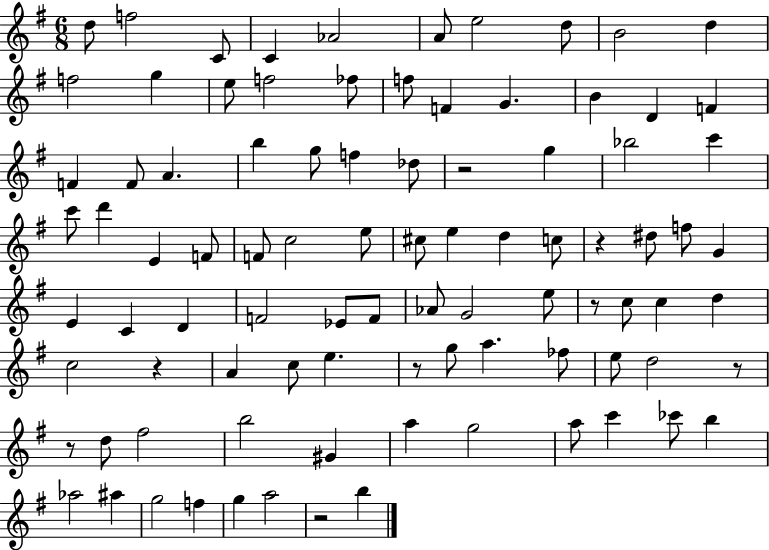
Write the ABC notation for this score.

X:1
T:
M:6/8
L:1/8
K:G
d =f4 C | C2 _A4 | A e4 d | B4 d2 |
=f4 g2 | e =f4 _f | =f =F2 G3 | B2 D2 =F2 |
=F2 =F A3 | b2 g =f2 _d | z4 g2 | _b4 c'2 |
c' d'2 E2 =F | =F c4 e | ^c e2 d2 =c | z2 ^d =f G2 |
E2 C2 D2 | =F4 _E =F | _A G4 e | z c c2 d2 |
c4 z2 | A2 c e3 | z g a3 _f | e d4 z |
z d f4 | b4 ^G2 | a2 g4 | a c'2 _c' b2 |
_a4 ^a2 | g4 =f2 | g2 a4 | z4 b2 |]